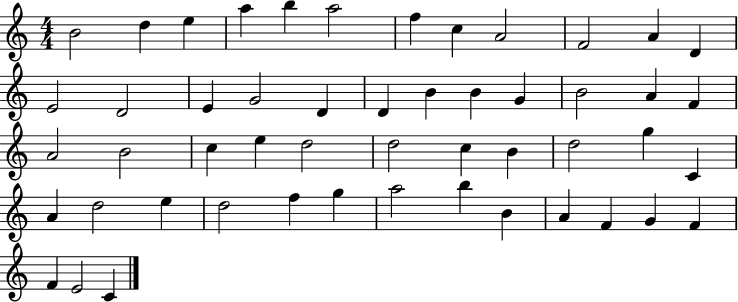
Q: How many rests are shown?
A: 0